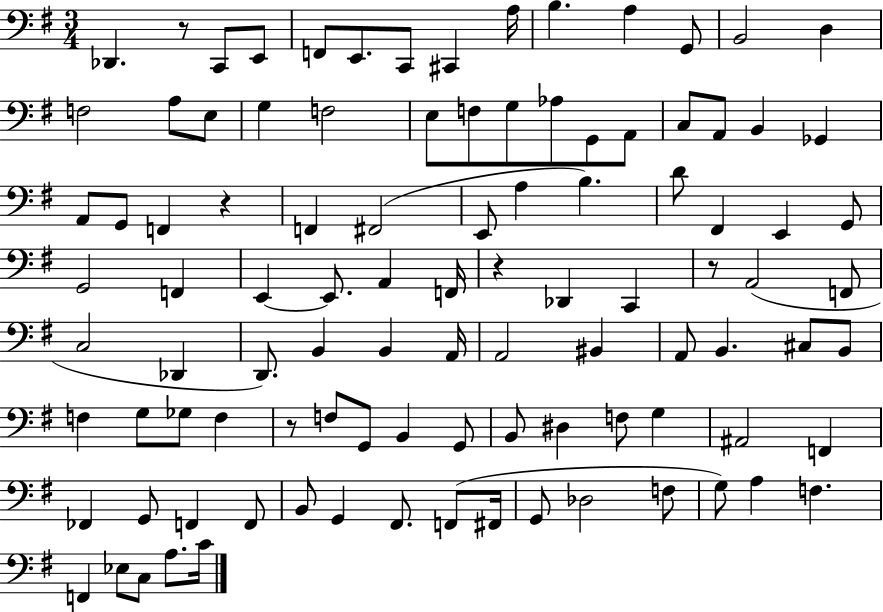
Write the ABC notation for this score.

X:1
T:
M:3/4
L:1/8
K:G clef=bass
_D,,3 z C,, E,, | =F,, E,,3/2 C,, ^C,,2 A,/2 | B,3 A,2 G,, | B,,4 D,2 |
=F,4 A, E, | G,2 =F,4 | E, =F, G, _A, G,, =A,, | C, A,, B,,2 _G,,2 |
A,, G,, =F,,2 z2 | =F,,2 (^F,,4 | E,, A,2 B,3) | D F,,2 E,,2 G,, |
G,,4 =F,,2 | E,,2- E,,3/2 A,,2 =F,,/2 | z2 _D,,2 C,,2 | z (A,,4 =F,, |
C,4 _D,,2 | D,,3/2) B,,2 B,,2 A,,/2 | A,,4 ^B,,2 | A,, B,,3 ^C, B,, |
=F,2 G, _G, =F,2 | z =F, G,, B,,2 G,, | B,, ^D,2 =F, G,2 | ^A,,4 =F,,2 |
_F,,2 G,, =F,,2 =F,, | B,, G,,2 F,,3/2 (=F,, ^F,,/2 | G,, _D,4 =F, | G,) A,2 =F,3 |
=F,,2 _E, C, A,3/2 C/2 |]